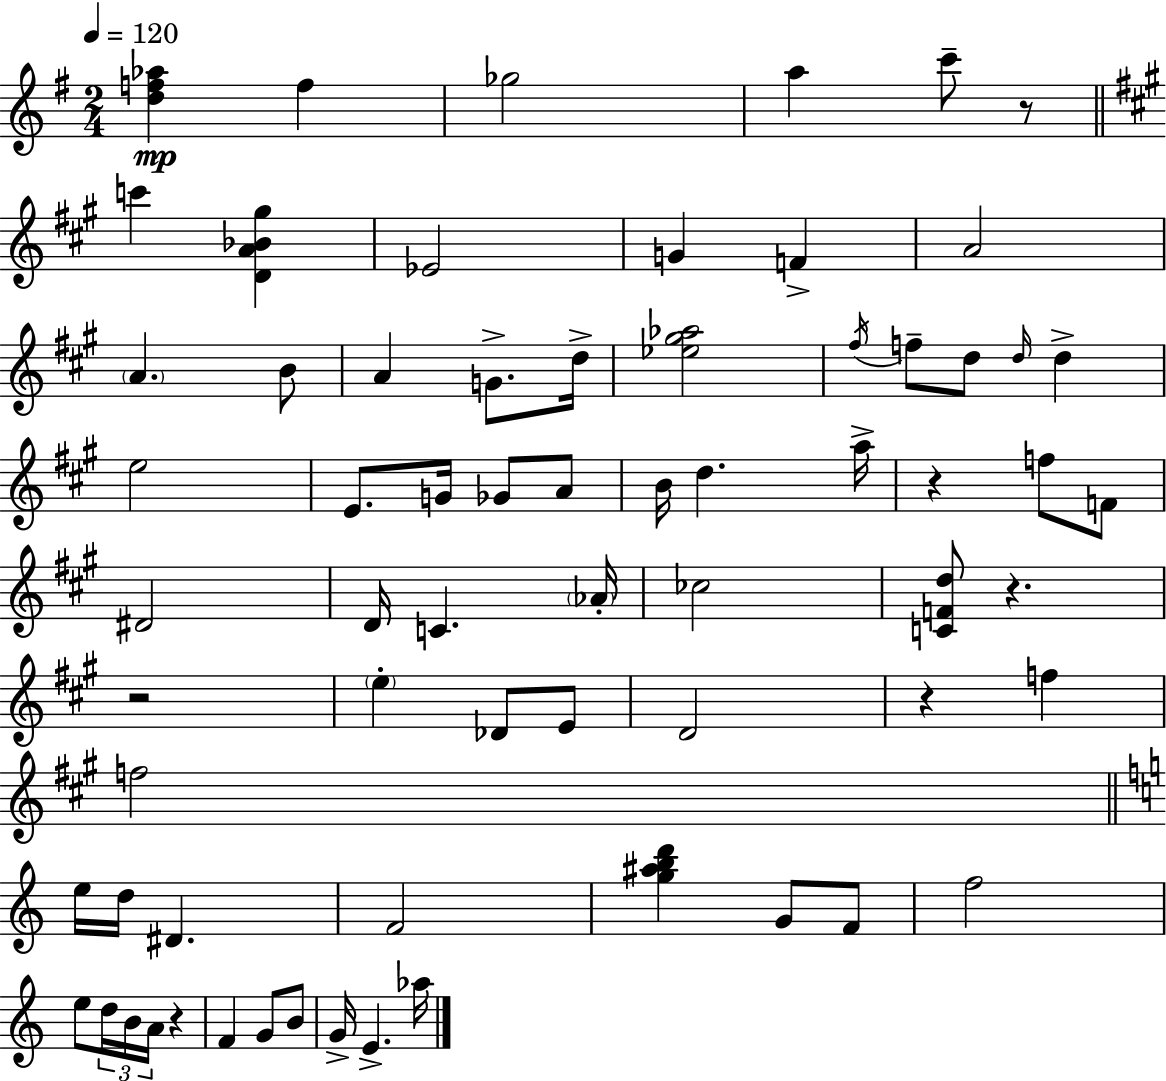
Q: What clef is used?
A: treble